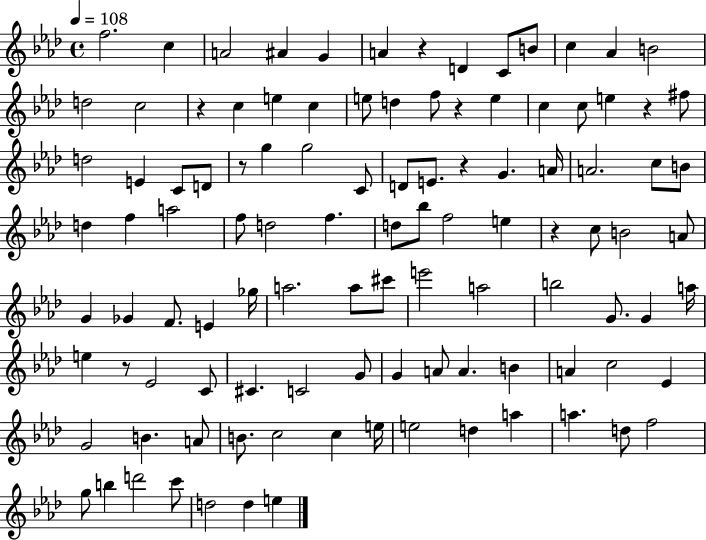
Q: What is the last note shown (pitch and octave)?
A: E5